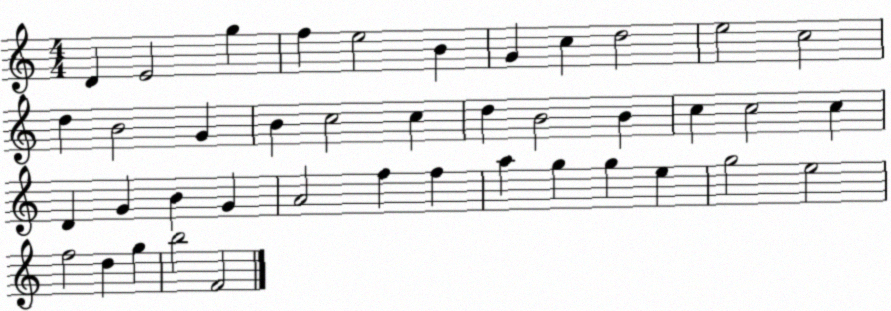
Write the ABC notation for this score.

X:1
T:
M:4/4
L:1/8
K:C
D2 E4 g2 | f2 e4 B2 | G2 c2 d4 | e4 c4 |
d2 B4 G2 | B2 c4 c2 | d2 B4 B2 | c2 c4 c2 |
D2 G2 B2 G2 | A4 f2 f2 | a2 g2 g2 e2 | g4 e4 |
f4 d2 g2 | b4 F4 |]